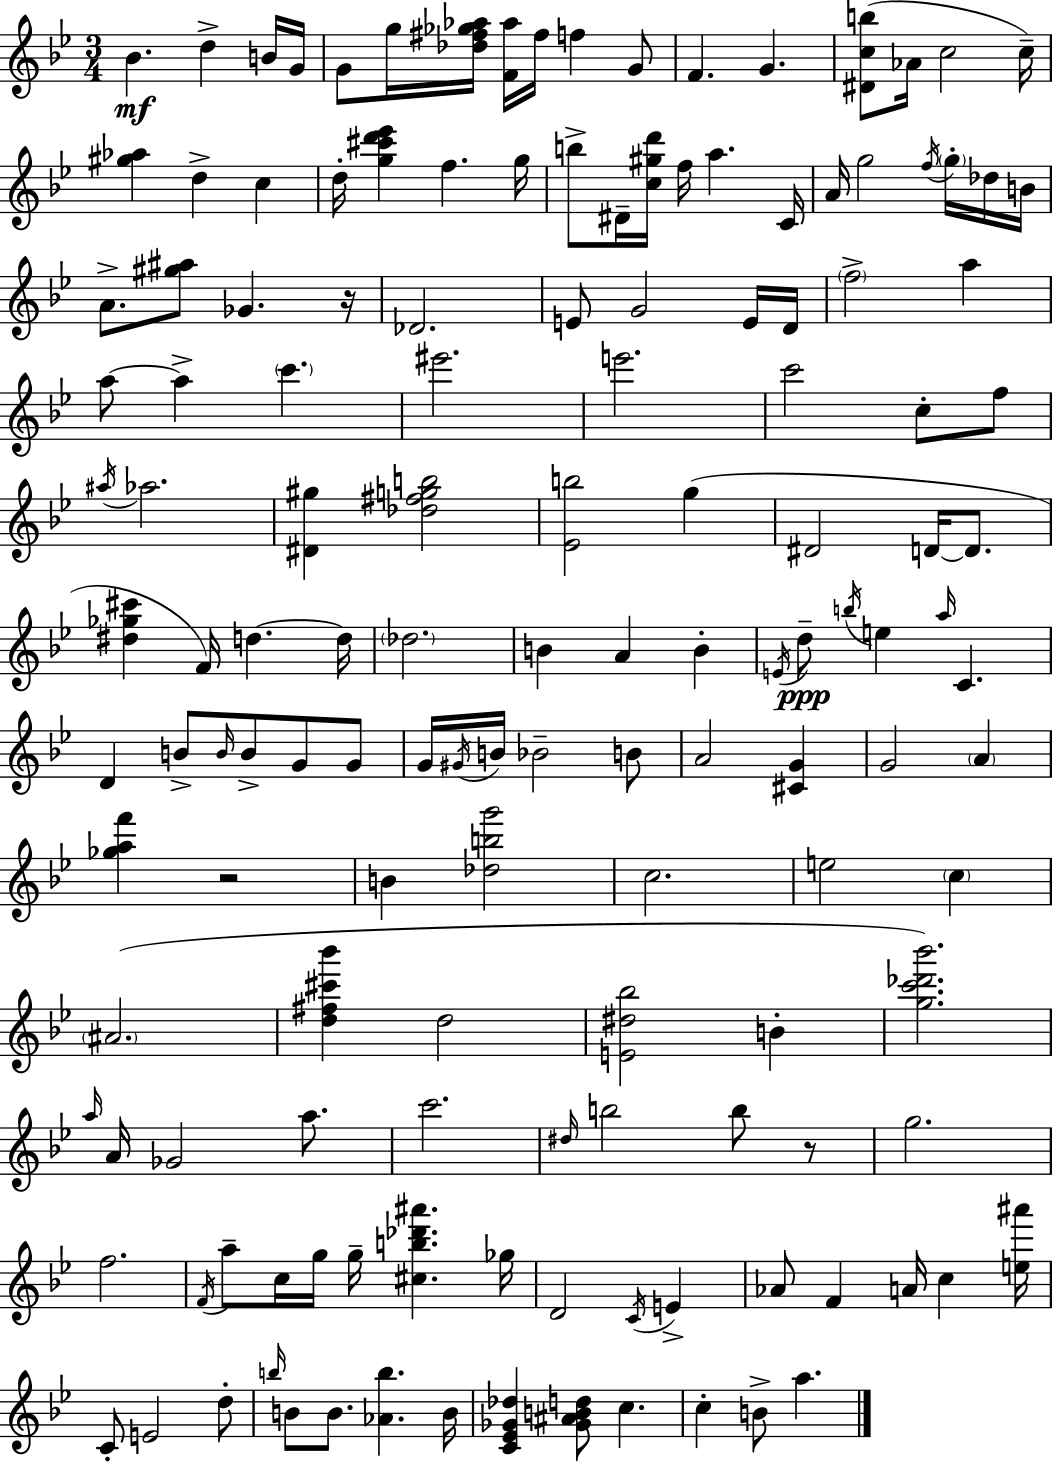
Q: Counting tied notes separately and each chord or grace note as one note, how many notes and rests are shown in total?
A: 146